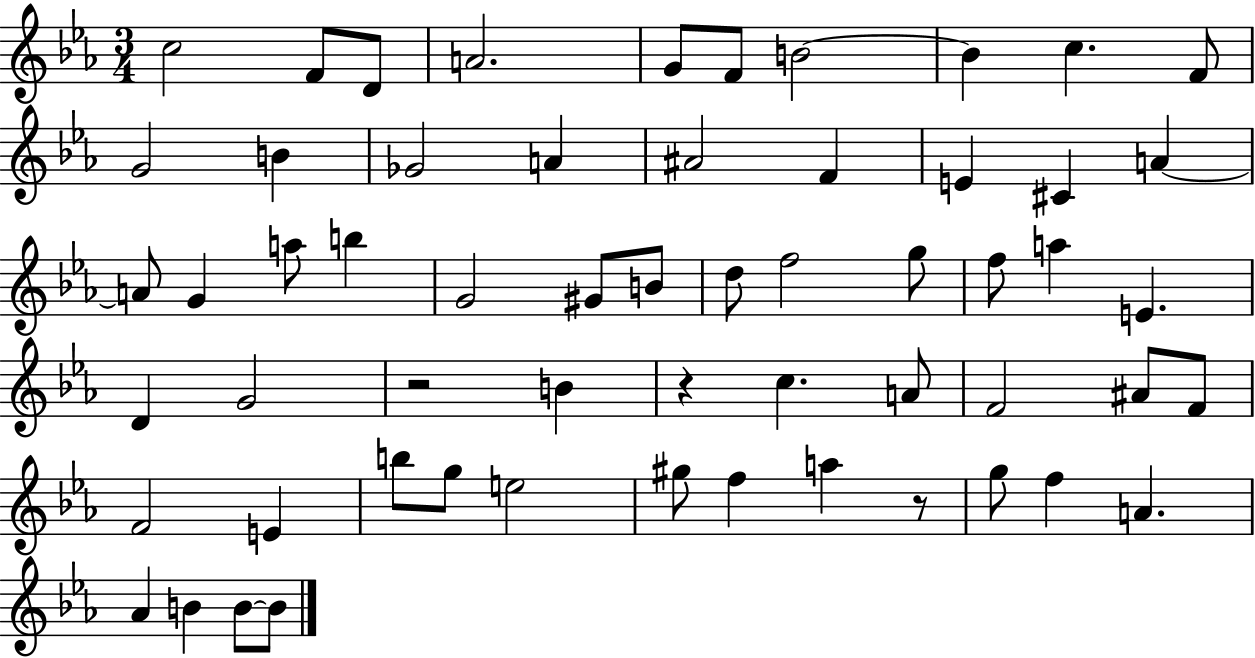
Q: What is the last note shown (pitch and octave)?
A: B4